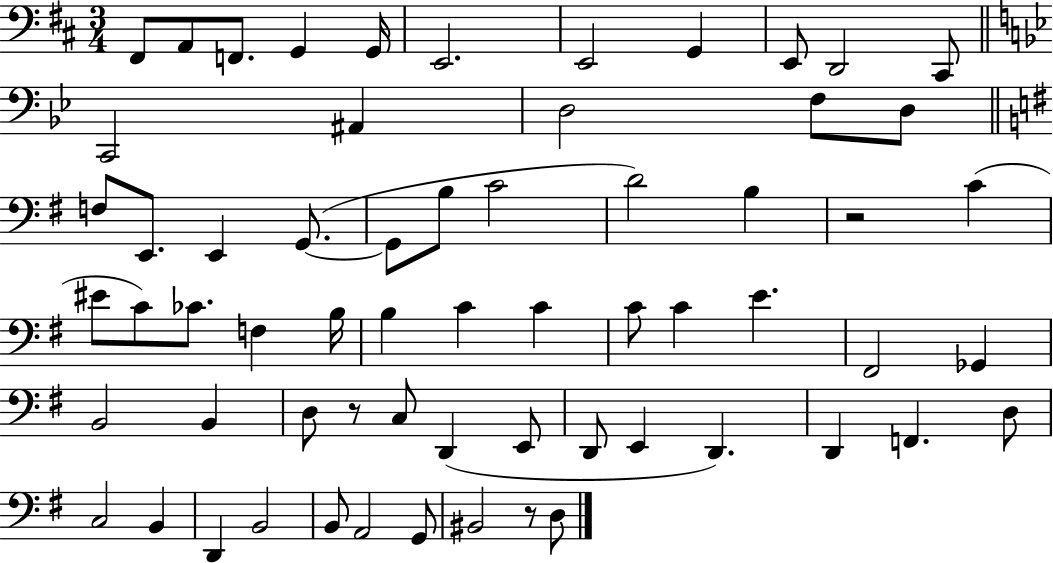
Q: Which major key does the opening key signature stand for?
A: D major